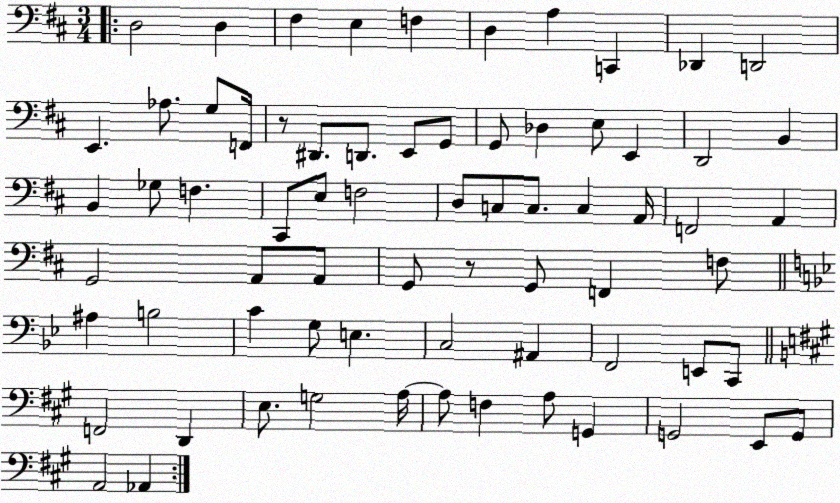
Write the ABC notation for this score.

X:1
T:
M:3/4
L:1/8
K:D clef=bass
|: D,4 D,2 | F,2 E,2 =F,2 | D,2 A,2 =C,,2 | _D,,2 =D,,4 |
E,,3 _A,3/2 G, =F,,/2 | z ^D,,3/2 =D,,3/2 E,, G,, | G,, _D,2 E, E,,2 | D,,4 B,,2 |
B,,2 _G, =F,3 | C,, E, =F,4 | D, =C, =C,3/2 =C,2 A,,/2 | =F,,4 A,,2 |
G,,4 A,, A,, | G,, z G,, =F,,2 =F, ||
K:Gm clef=bass
^A,2 =B,4 | C2 G, =E,3 | C,4 ^A,,2 | F,,4 =E,, C,, ||
K:A clef=bass
=F,,4 D,,2 | E,3/2 =G,4 A,/2- | A, =F,2 A, =G,,2 | =G,,4 E,, =G,, |
A,,4 _A,,2 :|